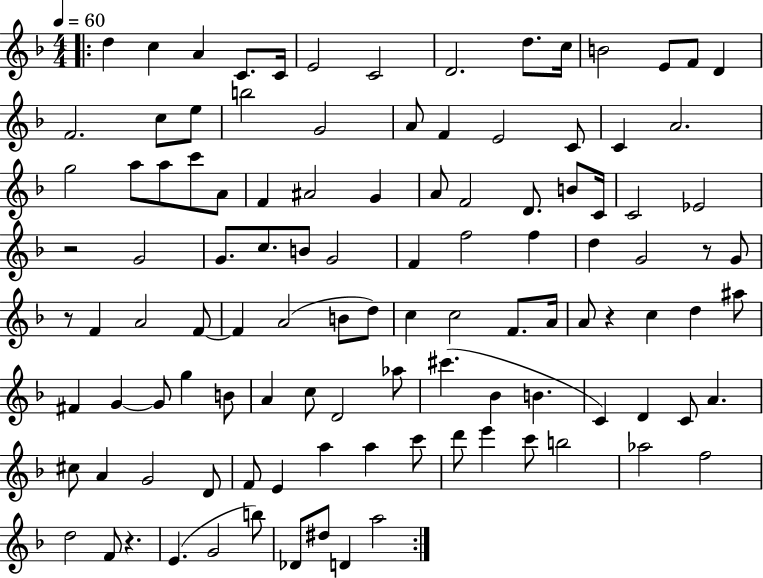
D5/q C5/q A4/q C4/e. C4/s E4/h C4/h D4/h. D5/e. C5/s B4/h E4/e F4/e D4/q F4/h. C5/e E5/e B5/h G4/h A4/e F4/q E4/h C4/e C4/q A4/h. G5/h A5/e A5/e C6/e A4/e F4/q A#4/h G4/q A4/e F4/h D4/e. B4/e C4/s C4/h Eb4/h R/h G4/h G4/e. C5/e. B4/e G4/h F4/q F5/h F5/q D5/q G4/h R/e G4/e R/e F4/q A4/h F4/e F4/q A4/h B4/e D5/e C5/q C5/h F4/e. A4/s A4/e R/q C5/q D5/q A#5/e F#4/q G4/q G4/e G5/q B4/e A4/q C5/e D4/h Ab5/e C#6/q. Bb4/q B4/q. C4/q D4/q C4/e A4/q. C#5/e A4/q G4/h D4/e F4/e E4/q A5/q A5/q C6/e D6/e E6/q C6/e B5/h Ab5/h F5/h D5/h F4/e R/q. E4/q. G4/h B5/e Db4/e D#5/e D4/q A5/h